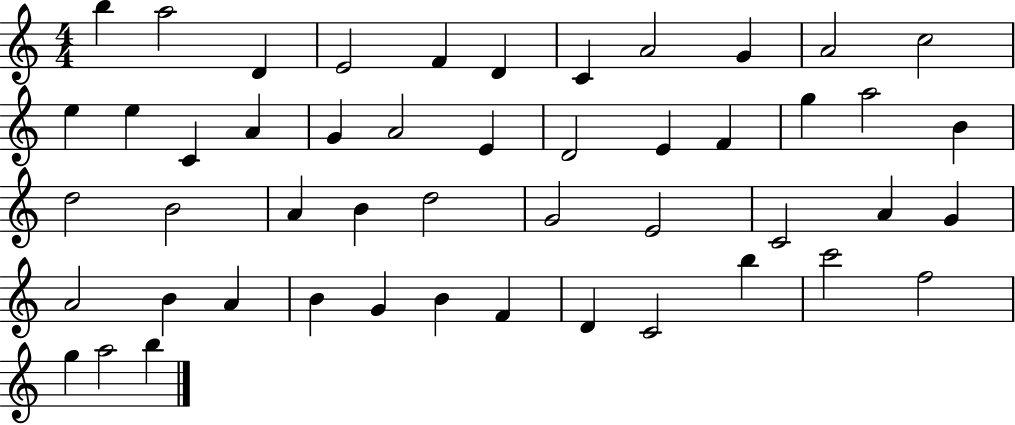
B5/q A5/h D4/q E4/h F4/q D4/q C4/q A4/h G4/q A4/h C5/h E5/q E5/q C4/q A4/q G4/q A4/h E4/q D4/h E4/q F4/q G5/q A5/h B4/q D5/h B4/h A4/q B4/q D5/h G4/h E4/h C4/h A4/q G4/q A4/h B4/q A4/q B4/q G4/q B4/q F4/q D4/q C4/h B5/q C6/h F5/h G5/q A5/h B5/q